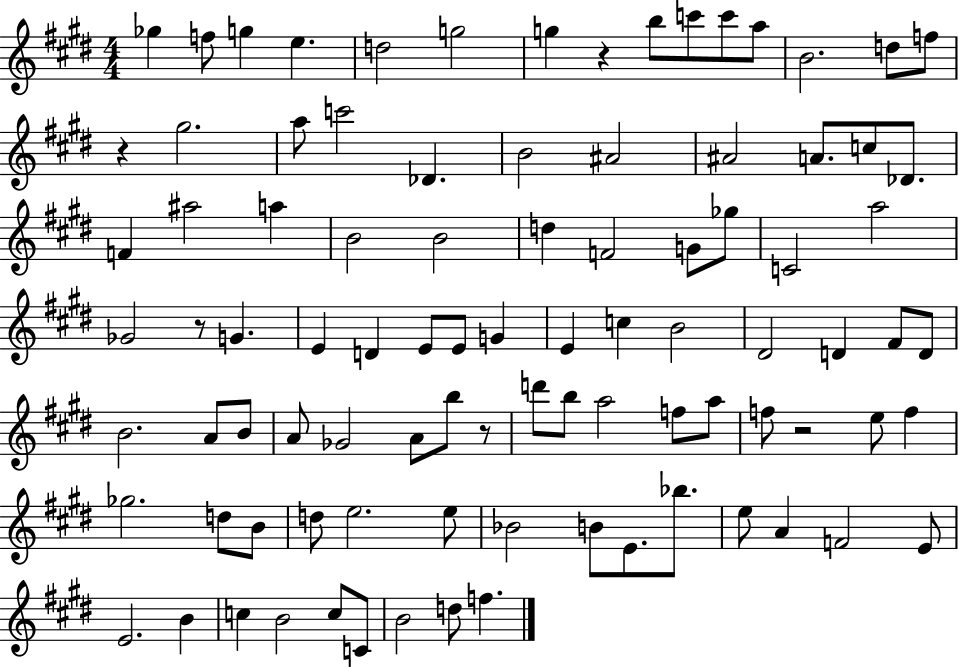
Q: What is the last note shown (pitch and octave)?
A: F5